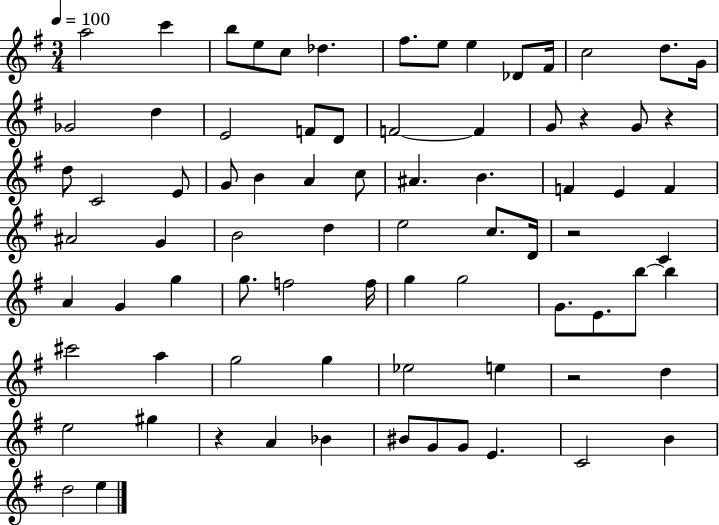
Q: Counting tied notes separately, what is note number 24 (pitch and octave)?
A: D5